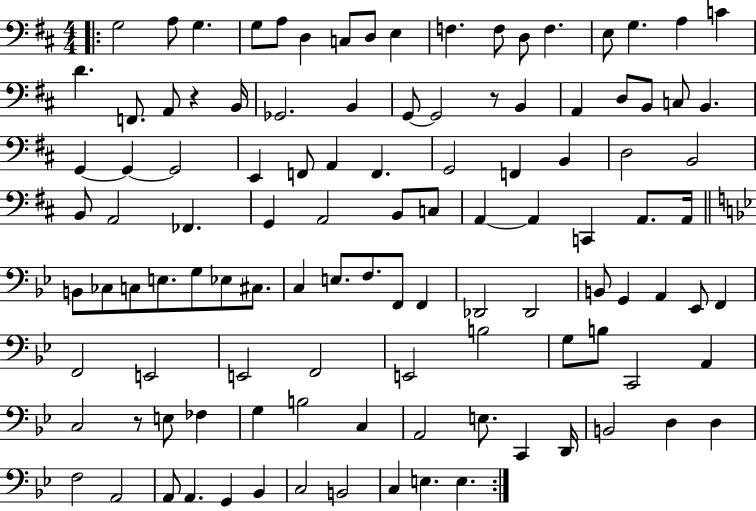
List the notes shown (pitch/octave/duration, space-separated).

G3/h A3/e G3/q. G3/e A3/e D3/q C3/e D3/e E3/q F3/q. F3/e D3/e F3/q. E3/e G3/q. A3/q C4/q D4/q. F2/e. A2/e R/q B2/s Gb2/h. B2/q G2/e G2/h R/e B2/q A2/q D3/e B2/e C3/e B2/q. G2/q G2/q G2/h E2/q F2/e A2/q F2/q. G2/h F2/q B2/q D3/h B2/h B2/e A2/h Fb2/q. G2/q A2/h B2/e C3/e A2/q A2/q C2/q A2/e. A2/s B2/e Cb3/e C3/e E3/e. G3/e Eb3/e C#3/e. C3/q E3/e. F3/e. F2/e F2/q Db2/h Db2/h B2/e G2/q A2/q Eb2/e F2/q F2/h E2/h E2/h F2/h E2/h B3/h G3/e B3/e C2/h A2/q C3/h R/e E3/e Fb3/q G3/q B3/h C3/q A2/h E3/e. C2/q D2/s B2/h D3/q D3/q F3/h A2/h A2/e A2/q. G2/q Bb2/q C3/h B2/h C3/q E3/q. E3/q.